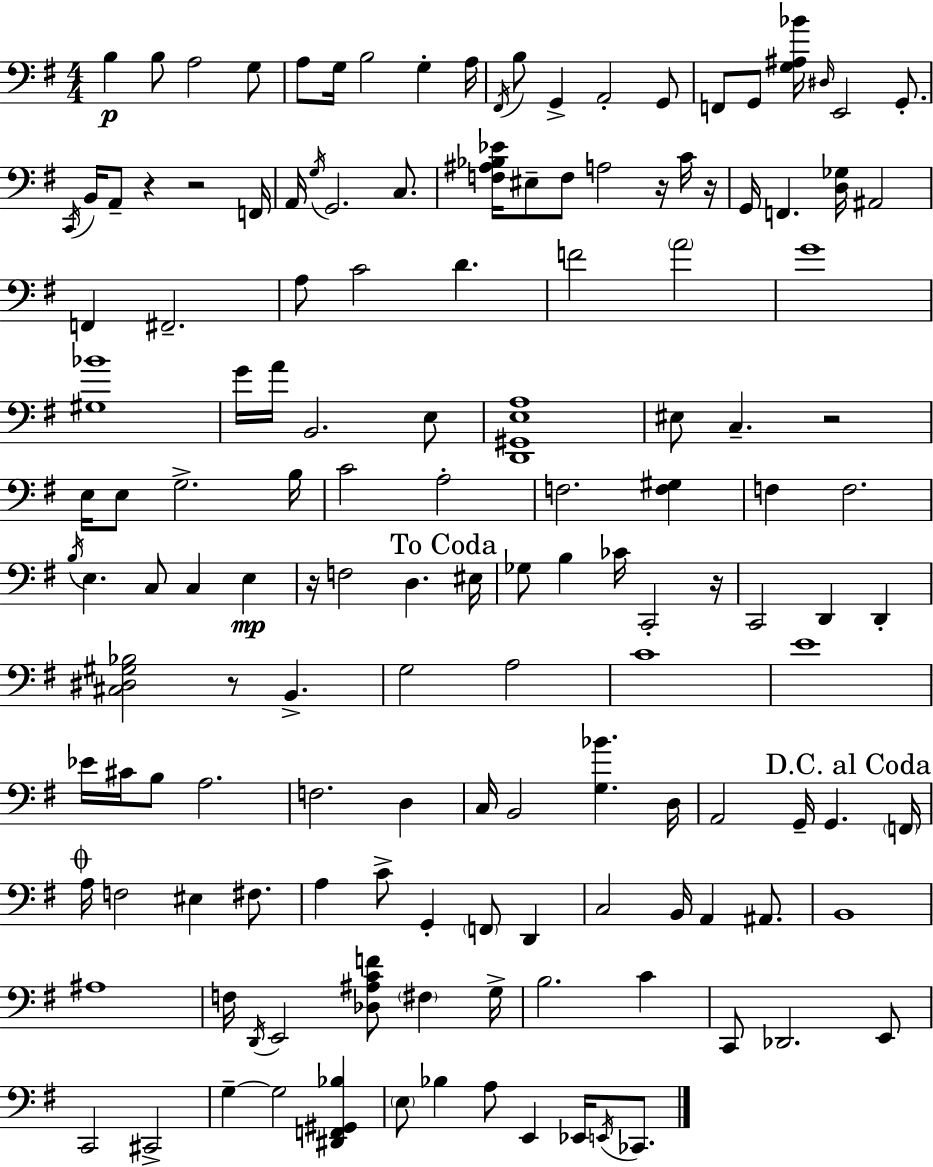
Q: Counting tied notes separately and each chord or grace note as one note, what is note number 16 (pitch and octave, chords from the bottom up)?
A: G2